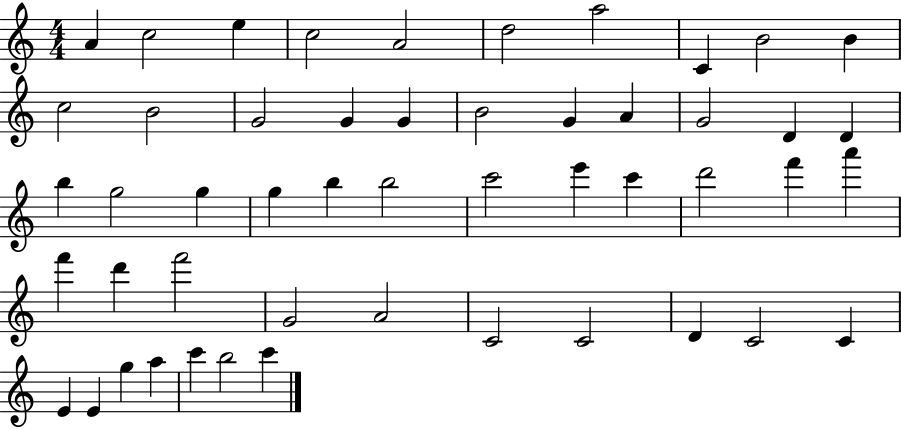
A4/q C5/h E5/q C5/h A4/h D5/h A5/h C4/q B4/h B4/q C5/h B4/h G4/h G4/q G4/q B4/h G4/q A4/q G4/h D4/q D4/q B5/q G5/h G5/q G5/q B5/q B5/h C6/h E6/q C6/q D6/h F6/q A6/q F6/q D6/q F6/h G4/h A4/h C4/h C4/h D4/q C4/h C4/q E4/q E4/q G5/q A5/q C6/q B5/h C6/q